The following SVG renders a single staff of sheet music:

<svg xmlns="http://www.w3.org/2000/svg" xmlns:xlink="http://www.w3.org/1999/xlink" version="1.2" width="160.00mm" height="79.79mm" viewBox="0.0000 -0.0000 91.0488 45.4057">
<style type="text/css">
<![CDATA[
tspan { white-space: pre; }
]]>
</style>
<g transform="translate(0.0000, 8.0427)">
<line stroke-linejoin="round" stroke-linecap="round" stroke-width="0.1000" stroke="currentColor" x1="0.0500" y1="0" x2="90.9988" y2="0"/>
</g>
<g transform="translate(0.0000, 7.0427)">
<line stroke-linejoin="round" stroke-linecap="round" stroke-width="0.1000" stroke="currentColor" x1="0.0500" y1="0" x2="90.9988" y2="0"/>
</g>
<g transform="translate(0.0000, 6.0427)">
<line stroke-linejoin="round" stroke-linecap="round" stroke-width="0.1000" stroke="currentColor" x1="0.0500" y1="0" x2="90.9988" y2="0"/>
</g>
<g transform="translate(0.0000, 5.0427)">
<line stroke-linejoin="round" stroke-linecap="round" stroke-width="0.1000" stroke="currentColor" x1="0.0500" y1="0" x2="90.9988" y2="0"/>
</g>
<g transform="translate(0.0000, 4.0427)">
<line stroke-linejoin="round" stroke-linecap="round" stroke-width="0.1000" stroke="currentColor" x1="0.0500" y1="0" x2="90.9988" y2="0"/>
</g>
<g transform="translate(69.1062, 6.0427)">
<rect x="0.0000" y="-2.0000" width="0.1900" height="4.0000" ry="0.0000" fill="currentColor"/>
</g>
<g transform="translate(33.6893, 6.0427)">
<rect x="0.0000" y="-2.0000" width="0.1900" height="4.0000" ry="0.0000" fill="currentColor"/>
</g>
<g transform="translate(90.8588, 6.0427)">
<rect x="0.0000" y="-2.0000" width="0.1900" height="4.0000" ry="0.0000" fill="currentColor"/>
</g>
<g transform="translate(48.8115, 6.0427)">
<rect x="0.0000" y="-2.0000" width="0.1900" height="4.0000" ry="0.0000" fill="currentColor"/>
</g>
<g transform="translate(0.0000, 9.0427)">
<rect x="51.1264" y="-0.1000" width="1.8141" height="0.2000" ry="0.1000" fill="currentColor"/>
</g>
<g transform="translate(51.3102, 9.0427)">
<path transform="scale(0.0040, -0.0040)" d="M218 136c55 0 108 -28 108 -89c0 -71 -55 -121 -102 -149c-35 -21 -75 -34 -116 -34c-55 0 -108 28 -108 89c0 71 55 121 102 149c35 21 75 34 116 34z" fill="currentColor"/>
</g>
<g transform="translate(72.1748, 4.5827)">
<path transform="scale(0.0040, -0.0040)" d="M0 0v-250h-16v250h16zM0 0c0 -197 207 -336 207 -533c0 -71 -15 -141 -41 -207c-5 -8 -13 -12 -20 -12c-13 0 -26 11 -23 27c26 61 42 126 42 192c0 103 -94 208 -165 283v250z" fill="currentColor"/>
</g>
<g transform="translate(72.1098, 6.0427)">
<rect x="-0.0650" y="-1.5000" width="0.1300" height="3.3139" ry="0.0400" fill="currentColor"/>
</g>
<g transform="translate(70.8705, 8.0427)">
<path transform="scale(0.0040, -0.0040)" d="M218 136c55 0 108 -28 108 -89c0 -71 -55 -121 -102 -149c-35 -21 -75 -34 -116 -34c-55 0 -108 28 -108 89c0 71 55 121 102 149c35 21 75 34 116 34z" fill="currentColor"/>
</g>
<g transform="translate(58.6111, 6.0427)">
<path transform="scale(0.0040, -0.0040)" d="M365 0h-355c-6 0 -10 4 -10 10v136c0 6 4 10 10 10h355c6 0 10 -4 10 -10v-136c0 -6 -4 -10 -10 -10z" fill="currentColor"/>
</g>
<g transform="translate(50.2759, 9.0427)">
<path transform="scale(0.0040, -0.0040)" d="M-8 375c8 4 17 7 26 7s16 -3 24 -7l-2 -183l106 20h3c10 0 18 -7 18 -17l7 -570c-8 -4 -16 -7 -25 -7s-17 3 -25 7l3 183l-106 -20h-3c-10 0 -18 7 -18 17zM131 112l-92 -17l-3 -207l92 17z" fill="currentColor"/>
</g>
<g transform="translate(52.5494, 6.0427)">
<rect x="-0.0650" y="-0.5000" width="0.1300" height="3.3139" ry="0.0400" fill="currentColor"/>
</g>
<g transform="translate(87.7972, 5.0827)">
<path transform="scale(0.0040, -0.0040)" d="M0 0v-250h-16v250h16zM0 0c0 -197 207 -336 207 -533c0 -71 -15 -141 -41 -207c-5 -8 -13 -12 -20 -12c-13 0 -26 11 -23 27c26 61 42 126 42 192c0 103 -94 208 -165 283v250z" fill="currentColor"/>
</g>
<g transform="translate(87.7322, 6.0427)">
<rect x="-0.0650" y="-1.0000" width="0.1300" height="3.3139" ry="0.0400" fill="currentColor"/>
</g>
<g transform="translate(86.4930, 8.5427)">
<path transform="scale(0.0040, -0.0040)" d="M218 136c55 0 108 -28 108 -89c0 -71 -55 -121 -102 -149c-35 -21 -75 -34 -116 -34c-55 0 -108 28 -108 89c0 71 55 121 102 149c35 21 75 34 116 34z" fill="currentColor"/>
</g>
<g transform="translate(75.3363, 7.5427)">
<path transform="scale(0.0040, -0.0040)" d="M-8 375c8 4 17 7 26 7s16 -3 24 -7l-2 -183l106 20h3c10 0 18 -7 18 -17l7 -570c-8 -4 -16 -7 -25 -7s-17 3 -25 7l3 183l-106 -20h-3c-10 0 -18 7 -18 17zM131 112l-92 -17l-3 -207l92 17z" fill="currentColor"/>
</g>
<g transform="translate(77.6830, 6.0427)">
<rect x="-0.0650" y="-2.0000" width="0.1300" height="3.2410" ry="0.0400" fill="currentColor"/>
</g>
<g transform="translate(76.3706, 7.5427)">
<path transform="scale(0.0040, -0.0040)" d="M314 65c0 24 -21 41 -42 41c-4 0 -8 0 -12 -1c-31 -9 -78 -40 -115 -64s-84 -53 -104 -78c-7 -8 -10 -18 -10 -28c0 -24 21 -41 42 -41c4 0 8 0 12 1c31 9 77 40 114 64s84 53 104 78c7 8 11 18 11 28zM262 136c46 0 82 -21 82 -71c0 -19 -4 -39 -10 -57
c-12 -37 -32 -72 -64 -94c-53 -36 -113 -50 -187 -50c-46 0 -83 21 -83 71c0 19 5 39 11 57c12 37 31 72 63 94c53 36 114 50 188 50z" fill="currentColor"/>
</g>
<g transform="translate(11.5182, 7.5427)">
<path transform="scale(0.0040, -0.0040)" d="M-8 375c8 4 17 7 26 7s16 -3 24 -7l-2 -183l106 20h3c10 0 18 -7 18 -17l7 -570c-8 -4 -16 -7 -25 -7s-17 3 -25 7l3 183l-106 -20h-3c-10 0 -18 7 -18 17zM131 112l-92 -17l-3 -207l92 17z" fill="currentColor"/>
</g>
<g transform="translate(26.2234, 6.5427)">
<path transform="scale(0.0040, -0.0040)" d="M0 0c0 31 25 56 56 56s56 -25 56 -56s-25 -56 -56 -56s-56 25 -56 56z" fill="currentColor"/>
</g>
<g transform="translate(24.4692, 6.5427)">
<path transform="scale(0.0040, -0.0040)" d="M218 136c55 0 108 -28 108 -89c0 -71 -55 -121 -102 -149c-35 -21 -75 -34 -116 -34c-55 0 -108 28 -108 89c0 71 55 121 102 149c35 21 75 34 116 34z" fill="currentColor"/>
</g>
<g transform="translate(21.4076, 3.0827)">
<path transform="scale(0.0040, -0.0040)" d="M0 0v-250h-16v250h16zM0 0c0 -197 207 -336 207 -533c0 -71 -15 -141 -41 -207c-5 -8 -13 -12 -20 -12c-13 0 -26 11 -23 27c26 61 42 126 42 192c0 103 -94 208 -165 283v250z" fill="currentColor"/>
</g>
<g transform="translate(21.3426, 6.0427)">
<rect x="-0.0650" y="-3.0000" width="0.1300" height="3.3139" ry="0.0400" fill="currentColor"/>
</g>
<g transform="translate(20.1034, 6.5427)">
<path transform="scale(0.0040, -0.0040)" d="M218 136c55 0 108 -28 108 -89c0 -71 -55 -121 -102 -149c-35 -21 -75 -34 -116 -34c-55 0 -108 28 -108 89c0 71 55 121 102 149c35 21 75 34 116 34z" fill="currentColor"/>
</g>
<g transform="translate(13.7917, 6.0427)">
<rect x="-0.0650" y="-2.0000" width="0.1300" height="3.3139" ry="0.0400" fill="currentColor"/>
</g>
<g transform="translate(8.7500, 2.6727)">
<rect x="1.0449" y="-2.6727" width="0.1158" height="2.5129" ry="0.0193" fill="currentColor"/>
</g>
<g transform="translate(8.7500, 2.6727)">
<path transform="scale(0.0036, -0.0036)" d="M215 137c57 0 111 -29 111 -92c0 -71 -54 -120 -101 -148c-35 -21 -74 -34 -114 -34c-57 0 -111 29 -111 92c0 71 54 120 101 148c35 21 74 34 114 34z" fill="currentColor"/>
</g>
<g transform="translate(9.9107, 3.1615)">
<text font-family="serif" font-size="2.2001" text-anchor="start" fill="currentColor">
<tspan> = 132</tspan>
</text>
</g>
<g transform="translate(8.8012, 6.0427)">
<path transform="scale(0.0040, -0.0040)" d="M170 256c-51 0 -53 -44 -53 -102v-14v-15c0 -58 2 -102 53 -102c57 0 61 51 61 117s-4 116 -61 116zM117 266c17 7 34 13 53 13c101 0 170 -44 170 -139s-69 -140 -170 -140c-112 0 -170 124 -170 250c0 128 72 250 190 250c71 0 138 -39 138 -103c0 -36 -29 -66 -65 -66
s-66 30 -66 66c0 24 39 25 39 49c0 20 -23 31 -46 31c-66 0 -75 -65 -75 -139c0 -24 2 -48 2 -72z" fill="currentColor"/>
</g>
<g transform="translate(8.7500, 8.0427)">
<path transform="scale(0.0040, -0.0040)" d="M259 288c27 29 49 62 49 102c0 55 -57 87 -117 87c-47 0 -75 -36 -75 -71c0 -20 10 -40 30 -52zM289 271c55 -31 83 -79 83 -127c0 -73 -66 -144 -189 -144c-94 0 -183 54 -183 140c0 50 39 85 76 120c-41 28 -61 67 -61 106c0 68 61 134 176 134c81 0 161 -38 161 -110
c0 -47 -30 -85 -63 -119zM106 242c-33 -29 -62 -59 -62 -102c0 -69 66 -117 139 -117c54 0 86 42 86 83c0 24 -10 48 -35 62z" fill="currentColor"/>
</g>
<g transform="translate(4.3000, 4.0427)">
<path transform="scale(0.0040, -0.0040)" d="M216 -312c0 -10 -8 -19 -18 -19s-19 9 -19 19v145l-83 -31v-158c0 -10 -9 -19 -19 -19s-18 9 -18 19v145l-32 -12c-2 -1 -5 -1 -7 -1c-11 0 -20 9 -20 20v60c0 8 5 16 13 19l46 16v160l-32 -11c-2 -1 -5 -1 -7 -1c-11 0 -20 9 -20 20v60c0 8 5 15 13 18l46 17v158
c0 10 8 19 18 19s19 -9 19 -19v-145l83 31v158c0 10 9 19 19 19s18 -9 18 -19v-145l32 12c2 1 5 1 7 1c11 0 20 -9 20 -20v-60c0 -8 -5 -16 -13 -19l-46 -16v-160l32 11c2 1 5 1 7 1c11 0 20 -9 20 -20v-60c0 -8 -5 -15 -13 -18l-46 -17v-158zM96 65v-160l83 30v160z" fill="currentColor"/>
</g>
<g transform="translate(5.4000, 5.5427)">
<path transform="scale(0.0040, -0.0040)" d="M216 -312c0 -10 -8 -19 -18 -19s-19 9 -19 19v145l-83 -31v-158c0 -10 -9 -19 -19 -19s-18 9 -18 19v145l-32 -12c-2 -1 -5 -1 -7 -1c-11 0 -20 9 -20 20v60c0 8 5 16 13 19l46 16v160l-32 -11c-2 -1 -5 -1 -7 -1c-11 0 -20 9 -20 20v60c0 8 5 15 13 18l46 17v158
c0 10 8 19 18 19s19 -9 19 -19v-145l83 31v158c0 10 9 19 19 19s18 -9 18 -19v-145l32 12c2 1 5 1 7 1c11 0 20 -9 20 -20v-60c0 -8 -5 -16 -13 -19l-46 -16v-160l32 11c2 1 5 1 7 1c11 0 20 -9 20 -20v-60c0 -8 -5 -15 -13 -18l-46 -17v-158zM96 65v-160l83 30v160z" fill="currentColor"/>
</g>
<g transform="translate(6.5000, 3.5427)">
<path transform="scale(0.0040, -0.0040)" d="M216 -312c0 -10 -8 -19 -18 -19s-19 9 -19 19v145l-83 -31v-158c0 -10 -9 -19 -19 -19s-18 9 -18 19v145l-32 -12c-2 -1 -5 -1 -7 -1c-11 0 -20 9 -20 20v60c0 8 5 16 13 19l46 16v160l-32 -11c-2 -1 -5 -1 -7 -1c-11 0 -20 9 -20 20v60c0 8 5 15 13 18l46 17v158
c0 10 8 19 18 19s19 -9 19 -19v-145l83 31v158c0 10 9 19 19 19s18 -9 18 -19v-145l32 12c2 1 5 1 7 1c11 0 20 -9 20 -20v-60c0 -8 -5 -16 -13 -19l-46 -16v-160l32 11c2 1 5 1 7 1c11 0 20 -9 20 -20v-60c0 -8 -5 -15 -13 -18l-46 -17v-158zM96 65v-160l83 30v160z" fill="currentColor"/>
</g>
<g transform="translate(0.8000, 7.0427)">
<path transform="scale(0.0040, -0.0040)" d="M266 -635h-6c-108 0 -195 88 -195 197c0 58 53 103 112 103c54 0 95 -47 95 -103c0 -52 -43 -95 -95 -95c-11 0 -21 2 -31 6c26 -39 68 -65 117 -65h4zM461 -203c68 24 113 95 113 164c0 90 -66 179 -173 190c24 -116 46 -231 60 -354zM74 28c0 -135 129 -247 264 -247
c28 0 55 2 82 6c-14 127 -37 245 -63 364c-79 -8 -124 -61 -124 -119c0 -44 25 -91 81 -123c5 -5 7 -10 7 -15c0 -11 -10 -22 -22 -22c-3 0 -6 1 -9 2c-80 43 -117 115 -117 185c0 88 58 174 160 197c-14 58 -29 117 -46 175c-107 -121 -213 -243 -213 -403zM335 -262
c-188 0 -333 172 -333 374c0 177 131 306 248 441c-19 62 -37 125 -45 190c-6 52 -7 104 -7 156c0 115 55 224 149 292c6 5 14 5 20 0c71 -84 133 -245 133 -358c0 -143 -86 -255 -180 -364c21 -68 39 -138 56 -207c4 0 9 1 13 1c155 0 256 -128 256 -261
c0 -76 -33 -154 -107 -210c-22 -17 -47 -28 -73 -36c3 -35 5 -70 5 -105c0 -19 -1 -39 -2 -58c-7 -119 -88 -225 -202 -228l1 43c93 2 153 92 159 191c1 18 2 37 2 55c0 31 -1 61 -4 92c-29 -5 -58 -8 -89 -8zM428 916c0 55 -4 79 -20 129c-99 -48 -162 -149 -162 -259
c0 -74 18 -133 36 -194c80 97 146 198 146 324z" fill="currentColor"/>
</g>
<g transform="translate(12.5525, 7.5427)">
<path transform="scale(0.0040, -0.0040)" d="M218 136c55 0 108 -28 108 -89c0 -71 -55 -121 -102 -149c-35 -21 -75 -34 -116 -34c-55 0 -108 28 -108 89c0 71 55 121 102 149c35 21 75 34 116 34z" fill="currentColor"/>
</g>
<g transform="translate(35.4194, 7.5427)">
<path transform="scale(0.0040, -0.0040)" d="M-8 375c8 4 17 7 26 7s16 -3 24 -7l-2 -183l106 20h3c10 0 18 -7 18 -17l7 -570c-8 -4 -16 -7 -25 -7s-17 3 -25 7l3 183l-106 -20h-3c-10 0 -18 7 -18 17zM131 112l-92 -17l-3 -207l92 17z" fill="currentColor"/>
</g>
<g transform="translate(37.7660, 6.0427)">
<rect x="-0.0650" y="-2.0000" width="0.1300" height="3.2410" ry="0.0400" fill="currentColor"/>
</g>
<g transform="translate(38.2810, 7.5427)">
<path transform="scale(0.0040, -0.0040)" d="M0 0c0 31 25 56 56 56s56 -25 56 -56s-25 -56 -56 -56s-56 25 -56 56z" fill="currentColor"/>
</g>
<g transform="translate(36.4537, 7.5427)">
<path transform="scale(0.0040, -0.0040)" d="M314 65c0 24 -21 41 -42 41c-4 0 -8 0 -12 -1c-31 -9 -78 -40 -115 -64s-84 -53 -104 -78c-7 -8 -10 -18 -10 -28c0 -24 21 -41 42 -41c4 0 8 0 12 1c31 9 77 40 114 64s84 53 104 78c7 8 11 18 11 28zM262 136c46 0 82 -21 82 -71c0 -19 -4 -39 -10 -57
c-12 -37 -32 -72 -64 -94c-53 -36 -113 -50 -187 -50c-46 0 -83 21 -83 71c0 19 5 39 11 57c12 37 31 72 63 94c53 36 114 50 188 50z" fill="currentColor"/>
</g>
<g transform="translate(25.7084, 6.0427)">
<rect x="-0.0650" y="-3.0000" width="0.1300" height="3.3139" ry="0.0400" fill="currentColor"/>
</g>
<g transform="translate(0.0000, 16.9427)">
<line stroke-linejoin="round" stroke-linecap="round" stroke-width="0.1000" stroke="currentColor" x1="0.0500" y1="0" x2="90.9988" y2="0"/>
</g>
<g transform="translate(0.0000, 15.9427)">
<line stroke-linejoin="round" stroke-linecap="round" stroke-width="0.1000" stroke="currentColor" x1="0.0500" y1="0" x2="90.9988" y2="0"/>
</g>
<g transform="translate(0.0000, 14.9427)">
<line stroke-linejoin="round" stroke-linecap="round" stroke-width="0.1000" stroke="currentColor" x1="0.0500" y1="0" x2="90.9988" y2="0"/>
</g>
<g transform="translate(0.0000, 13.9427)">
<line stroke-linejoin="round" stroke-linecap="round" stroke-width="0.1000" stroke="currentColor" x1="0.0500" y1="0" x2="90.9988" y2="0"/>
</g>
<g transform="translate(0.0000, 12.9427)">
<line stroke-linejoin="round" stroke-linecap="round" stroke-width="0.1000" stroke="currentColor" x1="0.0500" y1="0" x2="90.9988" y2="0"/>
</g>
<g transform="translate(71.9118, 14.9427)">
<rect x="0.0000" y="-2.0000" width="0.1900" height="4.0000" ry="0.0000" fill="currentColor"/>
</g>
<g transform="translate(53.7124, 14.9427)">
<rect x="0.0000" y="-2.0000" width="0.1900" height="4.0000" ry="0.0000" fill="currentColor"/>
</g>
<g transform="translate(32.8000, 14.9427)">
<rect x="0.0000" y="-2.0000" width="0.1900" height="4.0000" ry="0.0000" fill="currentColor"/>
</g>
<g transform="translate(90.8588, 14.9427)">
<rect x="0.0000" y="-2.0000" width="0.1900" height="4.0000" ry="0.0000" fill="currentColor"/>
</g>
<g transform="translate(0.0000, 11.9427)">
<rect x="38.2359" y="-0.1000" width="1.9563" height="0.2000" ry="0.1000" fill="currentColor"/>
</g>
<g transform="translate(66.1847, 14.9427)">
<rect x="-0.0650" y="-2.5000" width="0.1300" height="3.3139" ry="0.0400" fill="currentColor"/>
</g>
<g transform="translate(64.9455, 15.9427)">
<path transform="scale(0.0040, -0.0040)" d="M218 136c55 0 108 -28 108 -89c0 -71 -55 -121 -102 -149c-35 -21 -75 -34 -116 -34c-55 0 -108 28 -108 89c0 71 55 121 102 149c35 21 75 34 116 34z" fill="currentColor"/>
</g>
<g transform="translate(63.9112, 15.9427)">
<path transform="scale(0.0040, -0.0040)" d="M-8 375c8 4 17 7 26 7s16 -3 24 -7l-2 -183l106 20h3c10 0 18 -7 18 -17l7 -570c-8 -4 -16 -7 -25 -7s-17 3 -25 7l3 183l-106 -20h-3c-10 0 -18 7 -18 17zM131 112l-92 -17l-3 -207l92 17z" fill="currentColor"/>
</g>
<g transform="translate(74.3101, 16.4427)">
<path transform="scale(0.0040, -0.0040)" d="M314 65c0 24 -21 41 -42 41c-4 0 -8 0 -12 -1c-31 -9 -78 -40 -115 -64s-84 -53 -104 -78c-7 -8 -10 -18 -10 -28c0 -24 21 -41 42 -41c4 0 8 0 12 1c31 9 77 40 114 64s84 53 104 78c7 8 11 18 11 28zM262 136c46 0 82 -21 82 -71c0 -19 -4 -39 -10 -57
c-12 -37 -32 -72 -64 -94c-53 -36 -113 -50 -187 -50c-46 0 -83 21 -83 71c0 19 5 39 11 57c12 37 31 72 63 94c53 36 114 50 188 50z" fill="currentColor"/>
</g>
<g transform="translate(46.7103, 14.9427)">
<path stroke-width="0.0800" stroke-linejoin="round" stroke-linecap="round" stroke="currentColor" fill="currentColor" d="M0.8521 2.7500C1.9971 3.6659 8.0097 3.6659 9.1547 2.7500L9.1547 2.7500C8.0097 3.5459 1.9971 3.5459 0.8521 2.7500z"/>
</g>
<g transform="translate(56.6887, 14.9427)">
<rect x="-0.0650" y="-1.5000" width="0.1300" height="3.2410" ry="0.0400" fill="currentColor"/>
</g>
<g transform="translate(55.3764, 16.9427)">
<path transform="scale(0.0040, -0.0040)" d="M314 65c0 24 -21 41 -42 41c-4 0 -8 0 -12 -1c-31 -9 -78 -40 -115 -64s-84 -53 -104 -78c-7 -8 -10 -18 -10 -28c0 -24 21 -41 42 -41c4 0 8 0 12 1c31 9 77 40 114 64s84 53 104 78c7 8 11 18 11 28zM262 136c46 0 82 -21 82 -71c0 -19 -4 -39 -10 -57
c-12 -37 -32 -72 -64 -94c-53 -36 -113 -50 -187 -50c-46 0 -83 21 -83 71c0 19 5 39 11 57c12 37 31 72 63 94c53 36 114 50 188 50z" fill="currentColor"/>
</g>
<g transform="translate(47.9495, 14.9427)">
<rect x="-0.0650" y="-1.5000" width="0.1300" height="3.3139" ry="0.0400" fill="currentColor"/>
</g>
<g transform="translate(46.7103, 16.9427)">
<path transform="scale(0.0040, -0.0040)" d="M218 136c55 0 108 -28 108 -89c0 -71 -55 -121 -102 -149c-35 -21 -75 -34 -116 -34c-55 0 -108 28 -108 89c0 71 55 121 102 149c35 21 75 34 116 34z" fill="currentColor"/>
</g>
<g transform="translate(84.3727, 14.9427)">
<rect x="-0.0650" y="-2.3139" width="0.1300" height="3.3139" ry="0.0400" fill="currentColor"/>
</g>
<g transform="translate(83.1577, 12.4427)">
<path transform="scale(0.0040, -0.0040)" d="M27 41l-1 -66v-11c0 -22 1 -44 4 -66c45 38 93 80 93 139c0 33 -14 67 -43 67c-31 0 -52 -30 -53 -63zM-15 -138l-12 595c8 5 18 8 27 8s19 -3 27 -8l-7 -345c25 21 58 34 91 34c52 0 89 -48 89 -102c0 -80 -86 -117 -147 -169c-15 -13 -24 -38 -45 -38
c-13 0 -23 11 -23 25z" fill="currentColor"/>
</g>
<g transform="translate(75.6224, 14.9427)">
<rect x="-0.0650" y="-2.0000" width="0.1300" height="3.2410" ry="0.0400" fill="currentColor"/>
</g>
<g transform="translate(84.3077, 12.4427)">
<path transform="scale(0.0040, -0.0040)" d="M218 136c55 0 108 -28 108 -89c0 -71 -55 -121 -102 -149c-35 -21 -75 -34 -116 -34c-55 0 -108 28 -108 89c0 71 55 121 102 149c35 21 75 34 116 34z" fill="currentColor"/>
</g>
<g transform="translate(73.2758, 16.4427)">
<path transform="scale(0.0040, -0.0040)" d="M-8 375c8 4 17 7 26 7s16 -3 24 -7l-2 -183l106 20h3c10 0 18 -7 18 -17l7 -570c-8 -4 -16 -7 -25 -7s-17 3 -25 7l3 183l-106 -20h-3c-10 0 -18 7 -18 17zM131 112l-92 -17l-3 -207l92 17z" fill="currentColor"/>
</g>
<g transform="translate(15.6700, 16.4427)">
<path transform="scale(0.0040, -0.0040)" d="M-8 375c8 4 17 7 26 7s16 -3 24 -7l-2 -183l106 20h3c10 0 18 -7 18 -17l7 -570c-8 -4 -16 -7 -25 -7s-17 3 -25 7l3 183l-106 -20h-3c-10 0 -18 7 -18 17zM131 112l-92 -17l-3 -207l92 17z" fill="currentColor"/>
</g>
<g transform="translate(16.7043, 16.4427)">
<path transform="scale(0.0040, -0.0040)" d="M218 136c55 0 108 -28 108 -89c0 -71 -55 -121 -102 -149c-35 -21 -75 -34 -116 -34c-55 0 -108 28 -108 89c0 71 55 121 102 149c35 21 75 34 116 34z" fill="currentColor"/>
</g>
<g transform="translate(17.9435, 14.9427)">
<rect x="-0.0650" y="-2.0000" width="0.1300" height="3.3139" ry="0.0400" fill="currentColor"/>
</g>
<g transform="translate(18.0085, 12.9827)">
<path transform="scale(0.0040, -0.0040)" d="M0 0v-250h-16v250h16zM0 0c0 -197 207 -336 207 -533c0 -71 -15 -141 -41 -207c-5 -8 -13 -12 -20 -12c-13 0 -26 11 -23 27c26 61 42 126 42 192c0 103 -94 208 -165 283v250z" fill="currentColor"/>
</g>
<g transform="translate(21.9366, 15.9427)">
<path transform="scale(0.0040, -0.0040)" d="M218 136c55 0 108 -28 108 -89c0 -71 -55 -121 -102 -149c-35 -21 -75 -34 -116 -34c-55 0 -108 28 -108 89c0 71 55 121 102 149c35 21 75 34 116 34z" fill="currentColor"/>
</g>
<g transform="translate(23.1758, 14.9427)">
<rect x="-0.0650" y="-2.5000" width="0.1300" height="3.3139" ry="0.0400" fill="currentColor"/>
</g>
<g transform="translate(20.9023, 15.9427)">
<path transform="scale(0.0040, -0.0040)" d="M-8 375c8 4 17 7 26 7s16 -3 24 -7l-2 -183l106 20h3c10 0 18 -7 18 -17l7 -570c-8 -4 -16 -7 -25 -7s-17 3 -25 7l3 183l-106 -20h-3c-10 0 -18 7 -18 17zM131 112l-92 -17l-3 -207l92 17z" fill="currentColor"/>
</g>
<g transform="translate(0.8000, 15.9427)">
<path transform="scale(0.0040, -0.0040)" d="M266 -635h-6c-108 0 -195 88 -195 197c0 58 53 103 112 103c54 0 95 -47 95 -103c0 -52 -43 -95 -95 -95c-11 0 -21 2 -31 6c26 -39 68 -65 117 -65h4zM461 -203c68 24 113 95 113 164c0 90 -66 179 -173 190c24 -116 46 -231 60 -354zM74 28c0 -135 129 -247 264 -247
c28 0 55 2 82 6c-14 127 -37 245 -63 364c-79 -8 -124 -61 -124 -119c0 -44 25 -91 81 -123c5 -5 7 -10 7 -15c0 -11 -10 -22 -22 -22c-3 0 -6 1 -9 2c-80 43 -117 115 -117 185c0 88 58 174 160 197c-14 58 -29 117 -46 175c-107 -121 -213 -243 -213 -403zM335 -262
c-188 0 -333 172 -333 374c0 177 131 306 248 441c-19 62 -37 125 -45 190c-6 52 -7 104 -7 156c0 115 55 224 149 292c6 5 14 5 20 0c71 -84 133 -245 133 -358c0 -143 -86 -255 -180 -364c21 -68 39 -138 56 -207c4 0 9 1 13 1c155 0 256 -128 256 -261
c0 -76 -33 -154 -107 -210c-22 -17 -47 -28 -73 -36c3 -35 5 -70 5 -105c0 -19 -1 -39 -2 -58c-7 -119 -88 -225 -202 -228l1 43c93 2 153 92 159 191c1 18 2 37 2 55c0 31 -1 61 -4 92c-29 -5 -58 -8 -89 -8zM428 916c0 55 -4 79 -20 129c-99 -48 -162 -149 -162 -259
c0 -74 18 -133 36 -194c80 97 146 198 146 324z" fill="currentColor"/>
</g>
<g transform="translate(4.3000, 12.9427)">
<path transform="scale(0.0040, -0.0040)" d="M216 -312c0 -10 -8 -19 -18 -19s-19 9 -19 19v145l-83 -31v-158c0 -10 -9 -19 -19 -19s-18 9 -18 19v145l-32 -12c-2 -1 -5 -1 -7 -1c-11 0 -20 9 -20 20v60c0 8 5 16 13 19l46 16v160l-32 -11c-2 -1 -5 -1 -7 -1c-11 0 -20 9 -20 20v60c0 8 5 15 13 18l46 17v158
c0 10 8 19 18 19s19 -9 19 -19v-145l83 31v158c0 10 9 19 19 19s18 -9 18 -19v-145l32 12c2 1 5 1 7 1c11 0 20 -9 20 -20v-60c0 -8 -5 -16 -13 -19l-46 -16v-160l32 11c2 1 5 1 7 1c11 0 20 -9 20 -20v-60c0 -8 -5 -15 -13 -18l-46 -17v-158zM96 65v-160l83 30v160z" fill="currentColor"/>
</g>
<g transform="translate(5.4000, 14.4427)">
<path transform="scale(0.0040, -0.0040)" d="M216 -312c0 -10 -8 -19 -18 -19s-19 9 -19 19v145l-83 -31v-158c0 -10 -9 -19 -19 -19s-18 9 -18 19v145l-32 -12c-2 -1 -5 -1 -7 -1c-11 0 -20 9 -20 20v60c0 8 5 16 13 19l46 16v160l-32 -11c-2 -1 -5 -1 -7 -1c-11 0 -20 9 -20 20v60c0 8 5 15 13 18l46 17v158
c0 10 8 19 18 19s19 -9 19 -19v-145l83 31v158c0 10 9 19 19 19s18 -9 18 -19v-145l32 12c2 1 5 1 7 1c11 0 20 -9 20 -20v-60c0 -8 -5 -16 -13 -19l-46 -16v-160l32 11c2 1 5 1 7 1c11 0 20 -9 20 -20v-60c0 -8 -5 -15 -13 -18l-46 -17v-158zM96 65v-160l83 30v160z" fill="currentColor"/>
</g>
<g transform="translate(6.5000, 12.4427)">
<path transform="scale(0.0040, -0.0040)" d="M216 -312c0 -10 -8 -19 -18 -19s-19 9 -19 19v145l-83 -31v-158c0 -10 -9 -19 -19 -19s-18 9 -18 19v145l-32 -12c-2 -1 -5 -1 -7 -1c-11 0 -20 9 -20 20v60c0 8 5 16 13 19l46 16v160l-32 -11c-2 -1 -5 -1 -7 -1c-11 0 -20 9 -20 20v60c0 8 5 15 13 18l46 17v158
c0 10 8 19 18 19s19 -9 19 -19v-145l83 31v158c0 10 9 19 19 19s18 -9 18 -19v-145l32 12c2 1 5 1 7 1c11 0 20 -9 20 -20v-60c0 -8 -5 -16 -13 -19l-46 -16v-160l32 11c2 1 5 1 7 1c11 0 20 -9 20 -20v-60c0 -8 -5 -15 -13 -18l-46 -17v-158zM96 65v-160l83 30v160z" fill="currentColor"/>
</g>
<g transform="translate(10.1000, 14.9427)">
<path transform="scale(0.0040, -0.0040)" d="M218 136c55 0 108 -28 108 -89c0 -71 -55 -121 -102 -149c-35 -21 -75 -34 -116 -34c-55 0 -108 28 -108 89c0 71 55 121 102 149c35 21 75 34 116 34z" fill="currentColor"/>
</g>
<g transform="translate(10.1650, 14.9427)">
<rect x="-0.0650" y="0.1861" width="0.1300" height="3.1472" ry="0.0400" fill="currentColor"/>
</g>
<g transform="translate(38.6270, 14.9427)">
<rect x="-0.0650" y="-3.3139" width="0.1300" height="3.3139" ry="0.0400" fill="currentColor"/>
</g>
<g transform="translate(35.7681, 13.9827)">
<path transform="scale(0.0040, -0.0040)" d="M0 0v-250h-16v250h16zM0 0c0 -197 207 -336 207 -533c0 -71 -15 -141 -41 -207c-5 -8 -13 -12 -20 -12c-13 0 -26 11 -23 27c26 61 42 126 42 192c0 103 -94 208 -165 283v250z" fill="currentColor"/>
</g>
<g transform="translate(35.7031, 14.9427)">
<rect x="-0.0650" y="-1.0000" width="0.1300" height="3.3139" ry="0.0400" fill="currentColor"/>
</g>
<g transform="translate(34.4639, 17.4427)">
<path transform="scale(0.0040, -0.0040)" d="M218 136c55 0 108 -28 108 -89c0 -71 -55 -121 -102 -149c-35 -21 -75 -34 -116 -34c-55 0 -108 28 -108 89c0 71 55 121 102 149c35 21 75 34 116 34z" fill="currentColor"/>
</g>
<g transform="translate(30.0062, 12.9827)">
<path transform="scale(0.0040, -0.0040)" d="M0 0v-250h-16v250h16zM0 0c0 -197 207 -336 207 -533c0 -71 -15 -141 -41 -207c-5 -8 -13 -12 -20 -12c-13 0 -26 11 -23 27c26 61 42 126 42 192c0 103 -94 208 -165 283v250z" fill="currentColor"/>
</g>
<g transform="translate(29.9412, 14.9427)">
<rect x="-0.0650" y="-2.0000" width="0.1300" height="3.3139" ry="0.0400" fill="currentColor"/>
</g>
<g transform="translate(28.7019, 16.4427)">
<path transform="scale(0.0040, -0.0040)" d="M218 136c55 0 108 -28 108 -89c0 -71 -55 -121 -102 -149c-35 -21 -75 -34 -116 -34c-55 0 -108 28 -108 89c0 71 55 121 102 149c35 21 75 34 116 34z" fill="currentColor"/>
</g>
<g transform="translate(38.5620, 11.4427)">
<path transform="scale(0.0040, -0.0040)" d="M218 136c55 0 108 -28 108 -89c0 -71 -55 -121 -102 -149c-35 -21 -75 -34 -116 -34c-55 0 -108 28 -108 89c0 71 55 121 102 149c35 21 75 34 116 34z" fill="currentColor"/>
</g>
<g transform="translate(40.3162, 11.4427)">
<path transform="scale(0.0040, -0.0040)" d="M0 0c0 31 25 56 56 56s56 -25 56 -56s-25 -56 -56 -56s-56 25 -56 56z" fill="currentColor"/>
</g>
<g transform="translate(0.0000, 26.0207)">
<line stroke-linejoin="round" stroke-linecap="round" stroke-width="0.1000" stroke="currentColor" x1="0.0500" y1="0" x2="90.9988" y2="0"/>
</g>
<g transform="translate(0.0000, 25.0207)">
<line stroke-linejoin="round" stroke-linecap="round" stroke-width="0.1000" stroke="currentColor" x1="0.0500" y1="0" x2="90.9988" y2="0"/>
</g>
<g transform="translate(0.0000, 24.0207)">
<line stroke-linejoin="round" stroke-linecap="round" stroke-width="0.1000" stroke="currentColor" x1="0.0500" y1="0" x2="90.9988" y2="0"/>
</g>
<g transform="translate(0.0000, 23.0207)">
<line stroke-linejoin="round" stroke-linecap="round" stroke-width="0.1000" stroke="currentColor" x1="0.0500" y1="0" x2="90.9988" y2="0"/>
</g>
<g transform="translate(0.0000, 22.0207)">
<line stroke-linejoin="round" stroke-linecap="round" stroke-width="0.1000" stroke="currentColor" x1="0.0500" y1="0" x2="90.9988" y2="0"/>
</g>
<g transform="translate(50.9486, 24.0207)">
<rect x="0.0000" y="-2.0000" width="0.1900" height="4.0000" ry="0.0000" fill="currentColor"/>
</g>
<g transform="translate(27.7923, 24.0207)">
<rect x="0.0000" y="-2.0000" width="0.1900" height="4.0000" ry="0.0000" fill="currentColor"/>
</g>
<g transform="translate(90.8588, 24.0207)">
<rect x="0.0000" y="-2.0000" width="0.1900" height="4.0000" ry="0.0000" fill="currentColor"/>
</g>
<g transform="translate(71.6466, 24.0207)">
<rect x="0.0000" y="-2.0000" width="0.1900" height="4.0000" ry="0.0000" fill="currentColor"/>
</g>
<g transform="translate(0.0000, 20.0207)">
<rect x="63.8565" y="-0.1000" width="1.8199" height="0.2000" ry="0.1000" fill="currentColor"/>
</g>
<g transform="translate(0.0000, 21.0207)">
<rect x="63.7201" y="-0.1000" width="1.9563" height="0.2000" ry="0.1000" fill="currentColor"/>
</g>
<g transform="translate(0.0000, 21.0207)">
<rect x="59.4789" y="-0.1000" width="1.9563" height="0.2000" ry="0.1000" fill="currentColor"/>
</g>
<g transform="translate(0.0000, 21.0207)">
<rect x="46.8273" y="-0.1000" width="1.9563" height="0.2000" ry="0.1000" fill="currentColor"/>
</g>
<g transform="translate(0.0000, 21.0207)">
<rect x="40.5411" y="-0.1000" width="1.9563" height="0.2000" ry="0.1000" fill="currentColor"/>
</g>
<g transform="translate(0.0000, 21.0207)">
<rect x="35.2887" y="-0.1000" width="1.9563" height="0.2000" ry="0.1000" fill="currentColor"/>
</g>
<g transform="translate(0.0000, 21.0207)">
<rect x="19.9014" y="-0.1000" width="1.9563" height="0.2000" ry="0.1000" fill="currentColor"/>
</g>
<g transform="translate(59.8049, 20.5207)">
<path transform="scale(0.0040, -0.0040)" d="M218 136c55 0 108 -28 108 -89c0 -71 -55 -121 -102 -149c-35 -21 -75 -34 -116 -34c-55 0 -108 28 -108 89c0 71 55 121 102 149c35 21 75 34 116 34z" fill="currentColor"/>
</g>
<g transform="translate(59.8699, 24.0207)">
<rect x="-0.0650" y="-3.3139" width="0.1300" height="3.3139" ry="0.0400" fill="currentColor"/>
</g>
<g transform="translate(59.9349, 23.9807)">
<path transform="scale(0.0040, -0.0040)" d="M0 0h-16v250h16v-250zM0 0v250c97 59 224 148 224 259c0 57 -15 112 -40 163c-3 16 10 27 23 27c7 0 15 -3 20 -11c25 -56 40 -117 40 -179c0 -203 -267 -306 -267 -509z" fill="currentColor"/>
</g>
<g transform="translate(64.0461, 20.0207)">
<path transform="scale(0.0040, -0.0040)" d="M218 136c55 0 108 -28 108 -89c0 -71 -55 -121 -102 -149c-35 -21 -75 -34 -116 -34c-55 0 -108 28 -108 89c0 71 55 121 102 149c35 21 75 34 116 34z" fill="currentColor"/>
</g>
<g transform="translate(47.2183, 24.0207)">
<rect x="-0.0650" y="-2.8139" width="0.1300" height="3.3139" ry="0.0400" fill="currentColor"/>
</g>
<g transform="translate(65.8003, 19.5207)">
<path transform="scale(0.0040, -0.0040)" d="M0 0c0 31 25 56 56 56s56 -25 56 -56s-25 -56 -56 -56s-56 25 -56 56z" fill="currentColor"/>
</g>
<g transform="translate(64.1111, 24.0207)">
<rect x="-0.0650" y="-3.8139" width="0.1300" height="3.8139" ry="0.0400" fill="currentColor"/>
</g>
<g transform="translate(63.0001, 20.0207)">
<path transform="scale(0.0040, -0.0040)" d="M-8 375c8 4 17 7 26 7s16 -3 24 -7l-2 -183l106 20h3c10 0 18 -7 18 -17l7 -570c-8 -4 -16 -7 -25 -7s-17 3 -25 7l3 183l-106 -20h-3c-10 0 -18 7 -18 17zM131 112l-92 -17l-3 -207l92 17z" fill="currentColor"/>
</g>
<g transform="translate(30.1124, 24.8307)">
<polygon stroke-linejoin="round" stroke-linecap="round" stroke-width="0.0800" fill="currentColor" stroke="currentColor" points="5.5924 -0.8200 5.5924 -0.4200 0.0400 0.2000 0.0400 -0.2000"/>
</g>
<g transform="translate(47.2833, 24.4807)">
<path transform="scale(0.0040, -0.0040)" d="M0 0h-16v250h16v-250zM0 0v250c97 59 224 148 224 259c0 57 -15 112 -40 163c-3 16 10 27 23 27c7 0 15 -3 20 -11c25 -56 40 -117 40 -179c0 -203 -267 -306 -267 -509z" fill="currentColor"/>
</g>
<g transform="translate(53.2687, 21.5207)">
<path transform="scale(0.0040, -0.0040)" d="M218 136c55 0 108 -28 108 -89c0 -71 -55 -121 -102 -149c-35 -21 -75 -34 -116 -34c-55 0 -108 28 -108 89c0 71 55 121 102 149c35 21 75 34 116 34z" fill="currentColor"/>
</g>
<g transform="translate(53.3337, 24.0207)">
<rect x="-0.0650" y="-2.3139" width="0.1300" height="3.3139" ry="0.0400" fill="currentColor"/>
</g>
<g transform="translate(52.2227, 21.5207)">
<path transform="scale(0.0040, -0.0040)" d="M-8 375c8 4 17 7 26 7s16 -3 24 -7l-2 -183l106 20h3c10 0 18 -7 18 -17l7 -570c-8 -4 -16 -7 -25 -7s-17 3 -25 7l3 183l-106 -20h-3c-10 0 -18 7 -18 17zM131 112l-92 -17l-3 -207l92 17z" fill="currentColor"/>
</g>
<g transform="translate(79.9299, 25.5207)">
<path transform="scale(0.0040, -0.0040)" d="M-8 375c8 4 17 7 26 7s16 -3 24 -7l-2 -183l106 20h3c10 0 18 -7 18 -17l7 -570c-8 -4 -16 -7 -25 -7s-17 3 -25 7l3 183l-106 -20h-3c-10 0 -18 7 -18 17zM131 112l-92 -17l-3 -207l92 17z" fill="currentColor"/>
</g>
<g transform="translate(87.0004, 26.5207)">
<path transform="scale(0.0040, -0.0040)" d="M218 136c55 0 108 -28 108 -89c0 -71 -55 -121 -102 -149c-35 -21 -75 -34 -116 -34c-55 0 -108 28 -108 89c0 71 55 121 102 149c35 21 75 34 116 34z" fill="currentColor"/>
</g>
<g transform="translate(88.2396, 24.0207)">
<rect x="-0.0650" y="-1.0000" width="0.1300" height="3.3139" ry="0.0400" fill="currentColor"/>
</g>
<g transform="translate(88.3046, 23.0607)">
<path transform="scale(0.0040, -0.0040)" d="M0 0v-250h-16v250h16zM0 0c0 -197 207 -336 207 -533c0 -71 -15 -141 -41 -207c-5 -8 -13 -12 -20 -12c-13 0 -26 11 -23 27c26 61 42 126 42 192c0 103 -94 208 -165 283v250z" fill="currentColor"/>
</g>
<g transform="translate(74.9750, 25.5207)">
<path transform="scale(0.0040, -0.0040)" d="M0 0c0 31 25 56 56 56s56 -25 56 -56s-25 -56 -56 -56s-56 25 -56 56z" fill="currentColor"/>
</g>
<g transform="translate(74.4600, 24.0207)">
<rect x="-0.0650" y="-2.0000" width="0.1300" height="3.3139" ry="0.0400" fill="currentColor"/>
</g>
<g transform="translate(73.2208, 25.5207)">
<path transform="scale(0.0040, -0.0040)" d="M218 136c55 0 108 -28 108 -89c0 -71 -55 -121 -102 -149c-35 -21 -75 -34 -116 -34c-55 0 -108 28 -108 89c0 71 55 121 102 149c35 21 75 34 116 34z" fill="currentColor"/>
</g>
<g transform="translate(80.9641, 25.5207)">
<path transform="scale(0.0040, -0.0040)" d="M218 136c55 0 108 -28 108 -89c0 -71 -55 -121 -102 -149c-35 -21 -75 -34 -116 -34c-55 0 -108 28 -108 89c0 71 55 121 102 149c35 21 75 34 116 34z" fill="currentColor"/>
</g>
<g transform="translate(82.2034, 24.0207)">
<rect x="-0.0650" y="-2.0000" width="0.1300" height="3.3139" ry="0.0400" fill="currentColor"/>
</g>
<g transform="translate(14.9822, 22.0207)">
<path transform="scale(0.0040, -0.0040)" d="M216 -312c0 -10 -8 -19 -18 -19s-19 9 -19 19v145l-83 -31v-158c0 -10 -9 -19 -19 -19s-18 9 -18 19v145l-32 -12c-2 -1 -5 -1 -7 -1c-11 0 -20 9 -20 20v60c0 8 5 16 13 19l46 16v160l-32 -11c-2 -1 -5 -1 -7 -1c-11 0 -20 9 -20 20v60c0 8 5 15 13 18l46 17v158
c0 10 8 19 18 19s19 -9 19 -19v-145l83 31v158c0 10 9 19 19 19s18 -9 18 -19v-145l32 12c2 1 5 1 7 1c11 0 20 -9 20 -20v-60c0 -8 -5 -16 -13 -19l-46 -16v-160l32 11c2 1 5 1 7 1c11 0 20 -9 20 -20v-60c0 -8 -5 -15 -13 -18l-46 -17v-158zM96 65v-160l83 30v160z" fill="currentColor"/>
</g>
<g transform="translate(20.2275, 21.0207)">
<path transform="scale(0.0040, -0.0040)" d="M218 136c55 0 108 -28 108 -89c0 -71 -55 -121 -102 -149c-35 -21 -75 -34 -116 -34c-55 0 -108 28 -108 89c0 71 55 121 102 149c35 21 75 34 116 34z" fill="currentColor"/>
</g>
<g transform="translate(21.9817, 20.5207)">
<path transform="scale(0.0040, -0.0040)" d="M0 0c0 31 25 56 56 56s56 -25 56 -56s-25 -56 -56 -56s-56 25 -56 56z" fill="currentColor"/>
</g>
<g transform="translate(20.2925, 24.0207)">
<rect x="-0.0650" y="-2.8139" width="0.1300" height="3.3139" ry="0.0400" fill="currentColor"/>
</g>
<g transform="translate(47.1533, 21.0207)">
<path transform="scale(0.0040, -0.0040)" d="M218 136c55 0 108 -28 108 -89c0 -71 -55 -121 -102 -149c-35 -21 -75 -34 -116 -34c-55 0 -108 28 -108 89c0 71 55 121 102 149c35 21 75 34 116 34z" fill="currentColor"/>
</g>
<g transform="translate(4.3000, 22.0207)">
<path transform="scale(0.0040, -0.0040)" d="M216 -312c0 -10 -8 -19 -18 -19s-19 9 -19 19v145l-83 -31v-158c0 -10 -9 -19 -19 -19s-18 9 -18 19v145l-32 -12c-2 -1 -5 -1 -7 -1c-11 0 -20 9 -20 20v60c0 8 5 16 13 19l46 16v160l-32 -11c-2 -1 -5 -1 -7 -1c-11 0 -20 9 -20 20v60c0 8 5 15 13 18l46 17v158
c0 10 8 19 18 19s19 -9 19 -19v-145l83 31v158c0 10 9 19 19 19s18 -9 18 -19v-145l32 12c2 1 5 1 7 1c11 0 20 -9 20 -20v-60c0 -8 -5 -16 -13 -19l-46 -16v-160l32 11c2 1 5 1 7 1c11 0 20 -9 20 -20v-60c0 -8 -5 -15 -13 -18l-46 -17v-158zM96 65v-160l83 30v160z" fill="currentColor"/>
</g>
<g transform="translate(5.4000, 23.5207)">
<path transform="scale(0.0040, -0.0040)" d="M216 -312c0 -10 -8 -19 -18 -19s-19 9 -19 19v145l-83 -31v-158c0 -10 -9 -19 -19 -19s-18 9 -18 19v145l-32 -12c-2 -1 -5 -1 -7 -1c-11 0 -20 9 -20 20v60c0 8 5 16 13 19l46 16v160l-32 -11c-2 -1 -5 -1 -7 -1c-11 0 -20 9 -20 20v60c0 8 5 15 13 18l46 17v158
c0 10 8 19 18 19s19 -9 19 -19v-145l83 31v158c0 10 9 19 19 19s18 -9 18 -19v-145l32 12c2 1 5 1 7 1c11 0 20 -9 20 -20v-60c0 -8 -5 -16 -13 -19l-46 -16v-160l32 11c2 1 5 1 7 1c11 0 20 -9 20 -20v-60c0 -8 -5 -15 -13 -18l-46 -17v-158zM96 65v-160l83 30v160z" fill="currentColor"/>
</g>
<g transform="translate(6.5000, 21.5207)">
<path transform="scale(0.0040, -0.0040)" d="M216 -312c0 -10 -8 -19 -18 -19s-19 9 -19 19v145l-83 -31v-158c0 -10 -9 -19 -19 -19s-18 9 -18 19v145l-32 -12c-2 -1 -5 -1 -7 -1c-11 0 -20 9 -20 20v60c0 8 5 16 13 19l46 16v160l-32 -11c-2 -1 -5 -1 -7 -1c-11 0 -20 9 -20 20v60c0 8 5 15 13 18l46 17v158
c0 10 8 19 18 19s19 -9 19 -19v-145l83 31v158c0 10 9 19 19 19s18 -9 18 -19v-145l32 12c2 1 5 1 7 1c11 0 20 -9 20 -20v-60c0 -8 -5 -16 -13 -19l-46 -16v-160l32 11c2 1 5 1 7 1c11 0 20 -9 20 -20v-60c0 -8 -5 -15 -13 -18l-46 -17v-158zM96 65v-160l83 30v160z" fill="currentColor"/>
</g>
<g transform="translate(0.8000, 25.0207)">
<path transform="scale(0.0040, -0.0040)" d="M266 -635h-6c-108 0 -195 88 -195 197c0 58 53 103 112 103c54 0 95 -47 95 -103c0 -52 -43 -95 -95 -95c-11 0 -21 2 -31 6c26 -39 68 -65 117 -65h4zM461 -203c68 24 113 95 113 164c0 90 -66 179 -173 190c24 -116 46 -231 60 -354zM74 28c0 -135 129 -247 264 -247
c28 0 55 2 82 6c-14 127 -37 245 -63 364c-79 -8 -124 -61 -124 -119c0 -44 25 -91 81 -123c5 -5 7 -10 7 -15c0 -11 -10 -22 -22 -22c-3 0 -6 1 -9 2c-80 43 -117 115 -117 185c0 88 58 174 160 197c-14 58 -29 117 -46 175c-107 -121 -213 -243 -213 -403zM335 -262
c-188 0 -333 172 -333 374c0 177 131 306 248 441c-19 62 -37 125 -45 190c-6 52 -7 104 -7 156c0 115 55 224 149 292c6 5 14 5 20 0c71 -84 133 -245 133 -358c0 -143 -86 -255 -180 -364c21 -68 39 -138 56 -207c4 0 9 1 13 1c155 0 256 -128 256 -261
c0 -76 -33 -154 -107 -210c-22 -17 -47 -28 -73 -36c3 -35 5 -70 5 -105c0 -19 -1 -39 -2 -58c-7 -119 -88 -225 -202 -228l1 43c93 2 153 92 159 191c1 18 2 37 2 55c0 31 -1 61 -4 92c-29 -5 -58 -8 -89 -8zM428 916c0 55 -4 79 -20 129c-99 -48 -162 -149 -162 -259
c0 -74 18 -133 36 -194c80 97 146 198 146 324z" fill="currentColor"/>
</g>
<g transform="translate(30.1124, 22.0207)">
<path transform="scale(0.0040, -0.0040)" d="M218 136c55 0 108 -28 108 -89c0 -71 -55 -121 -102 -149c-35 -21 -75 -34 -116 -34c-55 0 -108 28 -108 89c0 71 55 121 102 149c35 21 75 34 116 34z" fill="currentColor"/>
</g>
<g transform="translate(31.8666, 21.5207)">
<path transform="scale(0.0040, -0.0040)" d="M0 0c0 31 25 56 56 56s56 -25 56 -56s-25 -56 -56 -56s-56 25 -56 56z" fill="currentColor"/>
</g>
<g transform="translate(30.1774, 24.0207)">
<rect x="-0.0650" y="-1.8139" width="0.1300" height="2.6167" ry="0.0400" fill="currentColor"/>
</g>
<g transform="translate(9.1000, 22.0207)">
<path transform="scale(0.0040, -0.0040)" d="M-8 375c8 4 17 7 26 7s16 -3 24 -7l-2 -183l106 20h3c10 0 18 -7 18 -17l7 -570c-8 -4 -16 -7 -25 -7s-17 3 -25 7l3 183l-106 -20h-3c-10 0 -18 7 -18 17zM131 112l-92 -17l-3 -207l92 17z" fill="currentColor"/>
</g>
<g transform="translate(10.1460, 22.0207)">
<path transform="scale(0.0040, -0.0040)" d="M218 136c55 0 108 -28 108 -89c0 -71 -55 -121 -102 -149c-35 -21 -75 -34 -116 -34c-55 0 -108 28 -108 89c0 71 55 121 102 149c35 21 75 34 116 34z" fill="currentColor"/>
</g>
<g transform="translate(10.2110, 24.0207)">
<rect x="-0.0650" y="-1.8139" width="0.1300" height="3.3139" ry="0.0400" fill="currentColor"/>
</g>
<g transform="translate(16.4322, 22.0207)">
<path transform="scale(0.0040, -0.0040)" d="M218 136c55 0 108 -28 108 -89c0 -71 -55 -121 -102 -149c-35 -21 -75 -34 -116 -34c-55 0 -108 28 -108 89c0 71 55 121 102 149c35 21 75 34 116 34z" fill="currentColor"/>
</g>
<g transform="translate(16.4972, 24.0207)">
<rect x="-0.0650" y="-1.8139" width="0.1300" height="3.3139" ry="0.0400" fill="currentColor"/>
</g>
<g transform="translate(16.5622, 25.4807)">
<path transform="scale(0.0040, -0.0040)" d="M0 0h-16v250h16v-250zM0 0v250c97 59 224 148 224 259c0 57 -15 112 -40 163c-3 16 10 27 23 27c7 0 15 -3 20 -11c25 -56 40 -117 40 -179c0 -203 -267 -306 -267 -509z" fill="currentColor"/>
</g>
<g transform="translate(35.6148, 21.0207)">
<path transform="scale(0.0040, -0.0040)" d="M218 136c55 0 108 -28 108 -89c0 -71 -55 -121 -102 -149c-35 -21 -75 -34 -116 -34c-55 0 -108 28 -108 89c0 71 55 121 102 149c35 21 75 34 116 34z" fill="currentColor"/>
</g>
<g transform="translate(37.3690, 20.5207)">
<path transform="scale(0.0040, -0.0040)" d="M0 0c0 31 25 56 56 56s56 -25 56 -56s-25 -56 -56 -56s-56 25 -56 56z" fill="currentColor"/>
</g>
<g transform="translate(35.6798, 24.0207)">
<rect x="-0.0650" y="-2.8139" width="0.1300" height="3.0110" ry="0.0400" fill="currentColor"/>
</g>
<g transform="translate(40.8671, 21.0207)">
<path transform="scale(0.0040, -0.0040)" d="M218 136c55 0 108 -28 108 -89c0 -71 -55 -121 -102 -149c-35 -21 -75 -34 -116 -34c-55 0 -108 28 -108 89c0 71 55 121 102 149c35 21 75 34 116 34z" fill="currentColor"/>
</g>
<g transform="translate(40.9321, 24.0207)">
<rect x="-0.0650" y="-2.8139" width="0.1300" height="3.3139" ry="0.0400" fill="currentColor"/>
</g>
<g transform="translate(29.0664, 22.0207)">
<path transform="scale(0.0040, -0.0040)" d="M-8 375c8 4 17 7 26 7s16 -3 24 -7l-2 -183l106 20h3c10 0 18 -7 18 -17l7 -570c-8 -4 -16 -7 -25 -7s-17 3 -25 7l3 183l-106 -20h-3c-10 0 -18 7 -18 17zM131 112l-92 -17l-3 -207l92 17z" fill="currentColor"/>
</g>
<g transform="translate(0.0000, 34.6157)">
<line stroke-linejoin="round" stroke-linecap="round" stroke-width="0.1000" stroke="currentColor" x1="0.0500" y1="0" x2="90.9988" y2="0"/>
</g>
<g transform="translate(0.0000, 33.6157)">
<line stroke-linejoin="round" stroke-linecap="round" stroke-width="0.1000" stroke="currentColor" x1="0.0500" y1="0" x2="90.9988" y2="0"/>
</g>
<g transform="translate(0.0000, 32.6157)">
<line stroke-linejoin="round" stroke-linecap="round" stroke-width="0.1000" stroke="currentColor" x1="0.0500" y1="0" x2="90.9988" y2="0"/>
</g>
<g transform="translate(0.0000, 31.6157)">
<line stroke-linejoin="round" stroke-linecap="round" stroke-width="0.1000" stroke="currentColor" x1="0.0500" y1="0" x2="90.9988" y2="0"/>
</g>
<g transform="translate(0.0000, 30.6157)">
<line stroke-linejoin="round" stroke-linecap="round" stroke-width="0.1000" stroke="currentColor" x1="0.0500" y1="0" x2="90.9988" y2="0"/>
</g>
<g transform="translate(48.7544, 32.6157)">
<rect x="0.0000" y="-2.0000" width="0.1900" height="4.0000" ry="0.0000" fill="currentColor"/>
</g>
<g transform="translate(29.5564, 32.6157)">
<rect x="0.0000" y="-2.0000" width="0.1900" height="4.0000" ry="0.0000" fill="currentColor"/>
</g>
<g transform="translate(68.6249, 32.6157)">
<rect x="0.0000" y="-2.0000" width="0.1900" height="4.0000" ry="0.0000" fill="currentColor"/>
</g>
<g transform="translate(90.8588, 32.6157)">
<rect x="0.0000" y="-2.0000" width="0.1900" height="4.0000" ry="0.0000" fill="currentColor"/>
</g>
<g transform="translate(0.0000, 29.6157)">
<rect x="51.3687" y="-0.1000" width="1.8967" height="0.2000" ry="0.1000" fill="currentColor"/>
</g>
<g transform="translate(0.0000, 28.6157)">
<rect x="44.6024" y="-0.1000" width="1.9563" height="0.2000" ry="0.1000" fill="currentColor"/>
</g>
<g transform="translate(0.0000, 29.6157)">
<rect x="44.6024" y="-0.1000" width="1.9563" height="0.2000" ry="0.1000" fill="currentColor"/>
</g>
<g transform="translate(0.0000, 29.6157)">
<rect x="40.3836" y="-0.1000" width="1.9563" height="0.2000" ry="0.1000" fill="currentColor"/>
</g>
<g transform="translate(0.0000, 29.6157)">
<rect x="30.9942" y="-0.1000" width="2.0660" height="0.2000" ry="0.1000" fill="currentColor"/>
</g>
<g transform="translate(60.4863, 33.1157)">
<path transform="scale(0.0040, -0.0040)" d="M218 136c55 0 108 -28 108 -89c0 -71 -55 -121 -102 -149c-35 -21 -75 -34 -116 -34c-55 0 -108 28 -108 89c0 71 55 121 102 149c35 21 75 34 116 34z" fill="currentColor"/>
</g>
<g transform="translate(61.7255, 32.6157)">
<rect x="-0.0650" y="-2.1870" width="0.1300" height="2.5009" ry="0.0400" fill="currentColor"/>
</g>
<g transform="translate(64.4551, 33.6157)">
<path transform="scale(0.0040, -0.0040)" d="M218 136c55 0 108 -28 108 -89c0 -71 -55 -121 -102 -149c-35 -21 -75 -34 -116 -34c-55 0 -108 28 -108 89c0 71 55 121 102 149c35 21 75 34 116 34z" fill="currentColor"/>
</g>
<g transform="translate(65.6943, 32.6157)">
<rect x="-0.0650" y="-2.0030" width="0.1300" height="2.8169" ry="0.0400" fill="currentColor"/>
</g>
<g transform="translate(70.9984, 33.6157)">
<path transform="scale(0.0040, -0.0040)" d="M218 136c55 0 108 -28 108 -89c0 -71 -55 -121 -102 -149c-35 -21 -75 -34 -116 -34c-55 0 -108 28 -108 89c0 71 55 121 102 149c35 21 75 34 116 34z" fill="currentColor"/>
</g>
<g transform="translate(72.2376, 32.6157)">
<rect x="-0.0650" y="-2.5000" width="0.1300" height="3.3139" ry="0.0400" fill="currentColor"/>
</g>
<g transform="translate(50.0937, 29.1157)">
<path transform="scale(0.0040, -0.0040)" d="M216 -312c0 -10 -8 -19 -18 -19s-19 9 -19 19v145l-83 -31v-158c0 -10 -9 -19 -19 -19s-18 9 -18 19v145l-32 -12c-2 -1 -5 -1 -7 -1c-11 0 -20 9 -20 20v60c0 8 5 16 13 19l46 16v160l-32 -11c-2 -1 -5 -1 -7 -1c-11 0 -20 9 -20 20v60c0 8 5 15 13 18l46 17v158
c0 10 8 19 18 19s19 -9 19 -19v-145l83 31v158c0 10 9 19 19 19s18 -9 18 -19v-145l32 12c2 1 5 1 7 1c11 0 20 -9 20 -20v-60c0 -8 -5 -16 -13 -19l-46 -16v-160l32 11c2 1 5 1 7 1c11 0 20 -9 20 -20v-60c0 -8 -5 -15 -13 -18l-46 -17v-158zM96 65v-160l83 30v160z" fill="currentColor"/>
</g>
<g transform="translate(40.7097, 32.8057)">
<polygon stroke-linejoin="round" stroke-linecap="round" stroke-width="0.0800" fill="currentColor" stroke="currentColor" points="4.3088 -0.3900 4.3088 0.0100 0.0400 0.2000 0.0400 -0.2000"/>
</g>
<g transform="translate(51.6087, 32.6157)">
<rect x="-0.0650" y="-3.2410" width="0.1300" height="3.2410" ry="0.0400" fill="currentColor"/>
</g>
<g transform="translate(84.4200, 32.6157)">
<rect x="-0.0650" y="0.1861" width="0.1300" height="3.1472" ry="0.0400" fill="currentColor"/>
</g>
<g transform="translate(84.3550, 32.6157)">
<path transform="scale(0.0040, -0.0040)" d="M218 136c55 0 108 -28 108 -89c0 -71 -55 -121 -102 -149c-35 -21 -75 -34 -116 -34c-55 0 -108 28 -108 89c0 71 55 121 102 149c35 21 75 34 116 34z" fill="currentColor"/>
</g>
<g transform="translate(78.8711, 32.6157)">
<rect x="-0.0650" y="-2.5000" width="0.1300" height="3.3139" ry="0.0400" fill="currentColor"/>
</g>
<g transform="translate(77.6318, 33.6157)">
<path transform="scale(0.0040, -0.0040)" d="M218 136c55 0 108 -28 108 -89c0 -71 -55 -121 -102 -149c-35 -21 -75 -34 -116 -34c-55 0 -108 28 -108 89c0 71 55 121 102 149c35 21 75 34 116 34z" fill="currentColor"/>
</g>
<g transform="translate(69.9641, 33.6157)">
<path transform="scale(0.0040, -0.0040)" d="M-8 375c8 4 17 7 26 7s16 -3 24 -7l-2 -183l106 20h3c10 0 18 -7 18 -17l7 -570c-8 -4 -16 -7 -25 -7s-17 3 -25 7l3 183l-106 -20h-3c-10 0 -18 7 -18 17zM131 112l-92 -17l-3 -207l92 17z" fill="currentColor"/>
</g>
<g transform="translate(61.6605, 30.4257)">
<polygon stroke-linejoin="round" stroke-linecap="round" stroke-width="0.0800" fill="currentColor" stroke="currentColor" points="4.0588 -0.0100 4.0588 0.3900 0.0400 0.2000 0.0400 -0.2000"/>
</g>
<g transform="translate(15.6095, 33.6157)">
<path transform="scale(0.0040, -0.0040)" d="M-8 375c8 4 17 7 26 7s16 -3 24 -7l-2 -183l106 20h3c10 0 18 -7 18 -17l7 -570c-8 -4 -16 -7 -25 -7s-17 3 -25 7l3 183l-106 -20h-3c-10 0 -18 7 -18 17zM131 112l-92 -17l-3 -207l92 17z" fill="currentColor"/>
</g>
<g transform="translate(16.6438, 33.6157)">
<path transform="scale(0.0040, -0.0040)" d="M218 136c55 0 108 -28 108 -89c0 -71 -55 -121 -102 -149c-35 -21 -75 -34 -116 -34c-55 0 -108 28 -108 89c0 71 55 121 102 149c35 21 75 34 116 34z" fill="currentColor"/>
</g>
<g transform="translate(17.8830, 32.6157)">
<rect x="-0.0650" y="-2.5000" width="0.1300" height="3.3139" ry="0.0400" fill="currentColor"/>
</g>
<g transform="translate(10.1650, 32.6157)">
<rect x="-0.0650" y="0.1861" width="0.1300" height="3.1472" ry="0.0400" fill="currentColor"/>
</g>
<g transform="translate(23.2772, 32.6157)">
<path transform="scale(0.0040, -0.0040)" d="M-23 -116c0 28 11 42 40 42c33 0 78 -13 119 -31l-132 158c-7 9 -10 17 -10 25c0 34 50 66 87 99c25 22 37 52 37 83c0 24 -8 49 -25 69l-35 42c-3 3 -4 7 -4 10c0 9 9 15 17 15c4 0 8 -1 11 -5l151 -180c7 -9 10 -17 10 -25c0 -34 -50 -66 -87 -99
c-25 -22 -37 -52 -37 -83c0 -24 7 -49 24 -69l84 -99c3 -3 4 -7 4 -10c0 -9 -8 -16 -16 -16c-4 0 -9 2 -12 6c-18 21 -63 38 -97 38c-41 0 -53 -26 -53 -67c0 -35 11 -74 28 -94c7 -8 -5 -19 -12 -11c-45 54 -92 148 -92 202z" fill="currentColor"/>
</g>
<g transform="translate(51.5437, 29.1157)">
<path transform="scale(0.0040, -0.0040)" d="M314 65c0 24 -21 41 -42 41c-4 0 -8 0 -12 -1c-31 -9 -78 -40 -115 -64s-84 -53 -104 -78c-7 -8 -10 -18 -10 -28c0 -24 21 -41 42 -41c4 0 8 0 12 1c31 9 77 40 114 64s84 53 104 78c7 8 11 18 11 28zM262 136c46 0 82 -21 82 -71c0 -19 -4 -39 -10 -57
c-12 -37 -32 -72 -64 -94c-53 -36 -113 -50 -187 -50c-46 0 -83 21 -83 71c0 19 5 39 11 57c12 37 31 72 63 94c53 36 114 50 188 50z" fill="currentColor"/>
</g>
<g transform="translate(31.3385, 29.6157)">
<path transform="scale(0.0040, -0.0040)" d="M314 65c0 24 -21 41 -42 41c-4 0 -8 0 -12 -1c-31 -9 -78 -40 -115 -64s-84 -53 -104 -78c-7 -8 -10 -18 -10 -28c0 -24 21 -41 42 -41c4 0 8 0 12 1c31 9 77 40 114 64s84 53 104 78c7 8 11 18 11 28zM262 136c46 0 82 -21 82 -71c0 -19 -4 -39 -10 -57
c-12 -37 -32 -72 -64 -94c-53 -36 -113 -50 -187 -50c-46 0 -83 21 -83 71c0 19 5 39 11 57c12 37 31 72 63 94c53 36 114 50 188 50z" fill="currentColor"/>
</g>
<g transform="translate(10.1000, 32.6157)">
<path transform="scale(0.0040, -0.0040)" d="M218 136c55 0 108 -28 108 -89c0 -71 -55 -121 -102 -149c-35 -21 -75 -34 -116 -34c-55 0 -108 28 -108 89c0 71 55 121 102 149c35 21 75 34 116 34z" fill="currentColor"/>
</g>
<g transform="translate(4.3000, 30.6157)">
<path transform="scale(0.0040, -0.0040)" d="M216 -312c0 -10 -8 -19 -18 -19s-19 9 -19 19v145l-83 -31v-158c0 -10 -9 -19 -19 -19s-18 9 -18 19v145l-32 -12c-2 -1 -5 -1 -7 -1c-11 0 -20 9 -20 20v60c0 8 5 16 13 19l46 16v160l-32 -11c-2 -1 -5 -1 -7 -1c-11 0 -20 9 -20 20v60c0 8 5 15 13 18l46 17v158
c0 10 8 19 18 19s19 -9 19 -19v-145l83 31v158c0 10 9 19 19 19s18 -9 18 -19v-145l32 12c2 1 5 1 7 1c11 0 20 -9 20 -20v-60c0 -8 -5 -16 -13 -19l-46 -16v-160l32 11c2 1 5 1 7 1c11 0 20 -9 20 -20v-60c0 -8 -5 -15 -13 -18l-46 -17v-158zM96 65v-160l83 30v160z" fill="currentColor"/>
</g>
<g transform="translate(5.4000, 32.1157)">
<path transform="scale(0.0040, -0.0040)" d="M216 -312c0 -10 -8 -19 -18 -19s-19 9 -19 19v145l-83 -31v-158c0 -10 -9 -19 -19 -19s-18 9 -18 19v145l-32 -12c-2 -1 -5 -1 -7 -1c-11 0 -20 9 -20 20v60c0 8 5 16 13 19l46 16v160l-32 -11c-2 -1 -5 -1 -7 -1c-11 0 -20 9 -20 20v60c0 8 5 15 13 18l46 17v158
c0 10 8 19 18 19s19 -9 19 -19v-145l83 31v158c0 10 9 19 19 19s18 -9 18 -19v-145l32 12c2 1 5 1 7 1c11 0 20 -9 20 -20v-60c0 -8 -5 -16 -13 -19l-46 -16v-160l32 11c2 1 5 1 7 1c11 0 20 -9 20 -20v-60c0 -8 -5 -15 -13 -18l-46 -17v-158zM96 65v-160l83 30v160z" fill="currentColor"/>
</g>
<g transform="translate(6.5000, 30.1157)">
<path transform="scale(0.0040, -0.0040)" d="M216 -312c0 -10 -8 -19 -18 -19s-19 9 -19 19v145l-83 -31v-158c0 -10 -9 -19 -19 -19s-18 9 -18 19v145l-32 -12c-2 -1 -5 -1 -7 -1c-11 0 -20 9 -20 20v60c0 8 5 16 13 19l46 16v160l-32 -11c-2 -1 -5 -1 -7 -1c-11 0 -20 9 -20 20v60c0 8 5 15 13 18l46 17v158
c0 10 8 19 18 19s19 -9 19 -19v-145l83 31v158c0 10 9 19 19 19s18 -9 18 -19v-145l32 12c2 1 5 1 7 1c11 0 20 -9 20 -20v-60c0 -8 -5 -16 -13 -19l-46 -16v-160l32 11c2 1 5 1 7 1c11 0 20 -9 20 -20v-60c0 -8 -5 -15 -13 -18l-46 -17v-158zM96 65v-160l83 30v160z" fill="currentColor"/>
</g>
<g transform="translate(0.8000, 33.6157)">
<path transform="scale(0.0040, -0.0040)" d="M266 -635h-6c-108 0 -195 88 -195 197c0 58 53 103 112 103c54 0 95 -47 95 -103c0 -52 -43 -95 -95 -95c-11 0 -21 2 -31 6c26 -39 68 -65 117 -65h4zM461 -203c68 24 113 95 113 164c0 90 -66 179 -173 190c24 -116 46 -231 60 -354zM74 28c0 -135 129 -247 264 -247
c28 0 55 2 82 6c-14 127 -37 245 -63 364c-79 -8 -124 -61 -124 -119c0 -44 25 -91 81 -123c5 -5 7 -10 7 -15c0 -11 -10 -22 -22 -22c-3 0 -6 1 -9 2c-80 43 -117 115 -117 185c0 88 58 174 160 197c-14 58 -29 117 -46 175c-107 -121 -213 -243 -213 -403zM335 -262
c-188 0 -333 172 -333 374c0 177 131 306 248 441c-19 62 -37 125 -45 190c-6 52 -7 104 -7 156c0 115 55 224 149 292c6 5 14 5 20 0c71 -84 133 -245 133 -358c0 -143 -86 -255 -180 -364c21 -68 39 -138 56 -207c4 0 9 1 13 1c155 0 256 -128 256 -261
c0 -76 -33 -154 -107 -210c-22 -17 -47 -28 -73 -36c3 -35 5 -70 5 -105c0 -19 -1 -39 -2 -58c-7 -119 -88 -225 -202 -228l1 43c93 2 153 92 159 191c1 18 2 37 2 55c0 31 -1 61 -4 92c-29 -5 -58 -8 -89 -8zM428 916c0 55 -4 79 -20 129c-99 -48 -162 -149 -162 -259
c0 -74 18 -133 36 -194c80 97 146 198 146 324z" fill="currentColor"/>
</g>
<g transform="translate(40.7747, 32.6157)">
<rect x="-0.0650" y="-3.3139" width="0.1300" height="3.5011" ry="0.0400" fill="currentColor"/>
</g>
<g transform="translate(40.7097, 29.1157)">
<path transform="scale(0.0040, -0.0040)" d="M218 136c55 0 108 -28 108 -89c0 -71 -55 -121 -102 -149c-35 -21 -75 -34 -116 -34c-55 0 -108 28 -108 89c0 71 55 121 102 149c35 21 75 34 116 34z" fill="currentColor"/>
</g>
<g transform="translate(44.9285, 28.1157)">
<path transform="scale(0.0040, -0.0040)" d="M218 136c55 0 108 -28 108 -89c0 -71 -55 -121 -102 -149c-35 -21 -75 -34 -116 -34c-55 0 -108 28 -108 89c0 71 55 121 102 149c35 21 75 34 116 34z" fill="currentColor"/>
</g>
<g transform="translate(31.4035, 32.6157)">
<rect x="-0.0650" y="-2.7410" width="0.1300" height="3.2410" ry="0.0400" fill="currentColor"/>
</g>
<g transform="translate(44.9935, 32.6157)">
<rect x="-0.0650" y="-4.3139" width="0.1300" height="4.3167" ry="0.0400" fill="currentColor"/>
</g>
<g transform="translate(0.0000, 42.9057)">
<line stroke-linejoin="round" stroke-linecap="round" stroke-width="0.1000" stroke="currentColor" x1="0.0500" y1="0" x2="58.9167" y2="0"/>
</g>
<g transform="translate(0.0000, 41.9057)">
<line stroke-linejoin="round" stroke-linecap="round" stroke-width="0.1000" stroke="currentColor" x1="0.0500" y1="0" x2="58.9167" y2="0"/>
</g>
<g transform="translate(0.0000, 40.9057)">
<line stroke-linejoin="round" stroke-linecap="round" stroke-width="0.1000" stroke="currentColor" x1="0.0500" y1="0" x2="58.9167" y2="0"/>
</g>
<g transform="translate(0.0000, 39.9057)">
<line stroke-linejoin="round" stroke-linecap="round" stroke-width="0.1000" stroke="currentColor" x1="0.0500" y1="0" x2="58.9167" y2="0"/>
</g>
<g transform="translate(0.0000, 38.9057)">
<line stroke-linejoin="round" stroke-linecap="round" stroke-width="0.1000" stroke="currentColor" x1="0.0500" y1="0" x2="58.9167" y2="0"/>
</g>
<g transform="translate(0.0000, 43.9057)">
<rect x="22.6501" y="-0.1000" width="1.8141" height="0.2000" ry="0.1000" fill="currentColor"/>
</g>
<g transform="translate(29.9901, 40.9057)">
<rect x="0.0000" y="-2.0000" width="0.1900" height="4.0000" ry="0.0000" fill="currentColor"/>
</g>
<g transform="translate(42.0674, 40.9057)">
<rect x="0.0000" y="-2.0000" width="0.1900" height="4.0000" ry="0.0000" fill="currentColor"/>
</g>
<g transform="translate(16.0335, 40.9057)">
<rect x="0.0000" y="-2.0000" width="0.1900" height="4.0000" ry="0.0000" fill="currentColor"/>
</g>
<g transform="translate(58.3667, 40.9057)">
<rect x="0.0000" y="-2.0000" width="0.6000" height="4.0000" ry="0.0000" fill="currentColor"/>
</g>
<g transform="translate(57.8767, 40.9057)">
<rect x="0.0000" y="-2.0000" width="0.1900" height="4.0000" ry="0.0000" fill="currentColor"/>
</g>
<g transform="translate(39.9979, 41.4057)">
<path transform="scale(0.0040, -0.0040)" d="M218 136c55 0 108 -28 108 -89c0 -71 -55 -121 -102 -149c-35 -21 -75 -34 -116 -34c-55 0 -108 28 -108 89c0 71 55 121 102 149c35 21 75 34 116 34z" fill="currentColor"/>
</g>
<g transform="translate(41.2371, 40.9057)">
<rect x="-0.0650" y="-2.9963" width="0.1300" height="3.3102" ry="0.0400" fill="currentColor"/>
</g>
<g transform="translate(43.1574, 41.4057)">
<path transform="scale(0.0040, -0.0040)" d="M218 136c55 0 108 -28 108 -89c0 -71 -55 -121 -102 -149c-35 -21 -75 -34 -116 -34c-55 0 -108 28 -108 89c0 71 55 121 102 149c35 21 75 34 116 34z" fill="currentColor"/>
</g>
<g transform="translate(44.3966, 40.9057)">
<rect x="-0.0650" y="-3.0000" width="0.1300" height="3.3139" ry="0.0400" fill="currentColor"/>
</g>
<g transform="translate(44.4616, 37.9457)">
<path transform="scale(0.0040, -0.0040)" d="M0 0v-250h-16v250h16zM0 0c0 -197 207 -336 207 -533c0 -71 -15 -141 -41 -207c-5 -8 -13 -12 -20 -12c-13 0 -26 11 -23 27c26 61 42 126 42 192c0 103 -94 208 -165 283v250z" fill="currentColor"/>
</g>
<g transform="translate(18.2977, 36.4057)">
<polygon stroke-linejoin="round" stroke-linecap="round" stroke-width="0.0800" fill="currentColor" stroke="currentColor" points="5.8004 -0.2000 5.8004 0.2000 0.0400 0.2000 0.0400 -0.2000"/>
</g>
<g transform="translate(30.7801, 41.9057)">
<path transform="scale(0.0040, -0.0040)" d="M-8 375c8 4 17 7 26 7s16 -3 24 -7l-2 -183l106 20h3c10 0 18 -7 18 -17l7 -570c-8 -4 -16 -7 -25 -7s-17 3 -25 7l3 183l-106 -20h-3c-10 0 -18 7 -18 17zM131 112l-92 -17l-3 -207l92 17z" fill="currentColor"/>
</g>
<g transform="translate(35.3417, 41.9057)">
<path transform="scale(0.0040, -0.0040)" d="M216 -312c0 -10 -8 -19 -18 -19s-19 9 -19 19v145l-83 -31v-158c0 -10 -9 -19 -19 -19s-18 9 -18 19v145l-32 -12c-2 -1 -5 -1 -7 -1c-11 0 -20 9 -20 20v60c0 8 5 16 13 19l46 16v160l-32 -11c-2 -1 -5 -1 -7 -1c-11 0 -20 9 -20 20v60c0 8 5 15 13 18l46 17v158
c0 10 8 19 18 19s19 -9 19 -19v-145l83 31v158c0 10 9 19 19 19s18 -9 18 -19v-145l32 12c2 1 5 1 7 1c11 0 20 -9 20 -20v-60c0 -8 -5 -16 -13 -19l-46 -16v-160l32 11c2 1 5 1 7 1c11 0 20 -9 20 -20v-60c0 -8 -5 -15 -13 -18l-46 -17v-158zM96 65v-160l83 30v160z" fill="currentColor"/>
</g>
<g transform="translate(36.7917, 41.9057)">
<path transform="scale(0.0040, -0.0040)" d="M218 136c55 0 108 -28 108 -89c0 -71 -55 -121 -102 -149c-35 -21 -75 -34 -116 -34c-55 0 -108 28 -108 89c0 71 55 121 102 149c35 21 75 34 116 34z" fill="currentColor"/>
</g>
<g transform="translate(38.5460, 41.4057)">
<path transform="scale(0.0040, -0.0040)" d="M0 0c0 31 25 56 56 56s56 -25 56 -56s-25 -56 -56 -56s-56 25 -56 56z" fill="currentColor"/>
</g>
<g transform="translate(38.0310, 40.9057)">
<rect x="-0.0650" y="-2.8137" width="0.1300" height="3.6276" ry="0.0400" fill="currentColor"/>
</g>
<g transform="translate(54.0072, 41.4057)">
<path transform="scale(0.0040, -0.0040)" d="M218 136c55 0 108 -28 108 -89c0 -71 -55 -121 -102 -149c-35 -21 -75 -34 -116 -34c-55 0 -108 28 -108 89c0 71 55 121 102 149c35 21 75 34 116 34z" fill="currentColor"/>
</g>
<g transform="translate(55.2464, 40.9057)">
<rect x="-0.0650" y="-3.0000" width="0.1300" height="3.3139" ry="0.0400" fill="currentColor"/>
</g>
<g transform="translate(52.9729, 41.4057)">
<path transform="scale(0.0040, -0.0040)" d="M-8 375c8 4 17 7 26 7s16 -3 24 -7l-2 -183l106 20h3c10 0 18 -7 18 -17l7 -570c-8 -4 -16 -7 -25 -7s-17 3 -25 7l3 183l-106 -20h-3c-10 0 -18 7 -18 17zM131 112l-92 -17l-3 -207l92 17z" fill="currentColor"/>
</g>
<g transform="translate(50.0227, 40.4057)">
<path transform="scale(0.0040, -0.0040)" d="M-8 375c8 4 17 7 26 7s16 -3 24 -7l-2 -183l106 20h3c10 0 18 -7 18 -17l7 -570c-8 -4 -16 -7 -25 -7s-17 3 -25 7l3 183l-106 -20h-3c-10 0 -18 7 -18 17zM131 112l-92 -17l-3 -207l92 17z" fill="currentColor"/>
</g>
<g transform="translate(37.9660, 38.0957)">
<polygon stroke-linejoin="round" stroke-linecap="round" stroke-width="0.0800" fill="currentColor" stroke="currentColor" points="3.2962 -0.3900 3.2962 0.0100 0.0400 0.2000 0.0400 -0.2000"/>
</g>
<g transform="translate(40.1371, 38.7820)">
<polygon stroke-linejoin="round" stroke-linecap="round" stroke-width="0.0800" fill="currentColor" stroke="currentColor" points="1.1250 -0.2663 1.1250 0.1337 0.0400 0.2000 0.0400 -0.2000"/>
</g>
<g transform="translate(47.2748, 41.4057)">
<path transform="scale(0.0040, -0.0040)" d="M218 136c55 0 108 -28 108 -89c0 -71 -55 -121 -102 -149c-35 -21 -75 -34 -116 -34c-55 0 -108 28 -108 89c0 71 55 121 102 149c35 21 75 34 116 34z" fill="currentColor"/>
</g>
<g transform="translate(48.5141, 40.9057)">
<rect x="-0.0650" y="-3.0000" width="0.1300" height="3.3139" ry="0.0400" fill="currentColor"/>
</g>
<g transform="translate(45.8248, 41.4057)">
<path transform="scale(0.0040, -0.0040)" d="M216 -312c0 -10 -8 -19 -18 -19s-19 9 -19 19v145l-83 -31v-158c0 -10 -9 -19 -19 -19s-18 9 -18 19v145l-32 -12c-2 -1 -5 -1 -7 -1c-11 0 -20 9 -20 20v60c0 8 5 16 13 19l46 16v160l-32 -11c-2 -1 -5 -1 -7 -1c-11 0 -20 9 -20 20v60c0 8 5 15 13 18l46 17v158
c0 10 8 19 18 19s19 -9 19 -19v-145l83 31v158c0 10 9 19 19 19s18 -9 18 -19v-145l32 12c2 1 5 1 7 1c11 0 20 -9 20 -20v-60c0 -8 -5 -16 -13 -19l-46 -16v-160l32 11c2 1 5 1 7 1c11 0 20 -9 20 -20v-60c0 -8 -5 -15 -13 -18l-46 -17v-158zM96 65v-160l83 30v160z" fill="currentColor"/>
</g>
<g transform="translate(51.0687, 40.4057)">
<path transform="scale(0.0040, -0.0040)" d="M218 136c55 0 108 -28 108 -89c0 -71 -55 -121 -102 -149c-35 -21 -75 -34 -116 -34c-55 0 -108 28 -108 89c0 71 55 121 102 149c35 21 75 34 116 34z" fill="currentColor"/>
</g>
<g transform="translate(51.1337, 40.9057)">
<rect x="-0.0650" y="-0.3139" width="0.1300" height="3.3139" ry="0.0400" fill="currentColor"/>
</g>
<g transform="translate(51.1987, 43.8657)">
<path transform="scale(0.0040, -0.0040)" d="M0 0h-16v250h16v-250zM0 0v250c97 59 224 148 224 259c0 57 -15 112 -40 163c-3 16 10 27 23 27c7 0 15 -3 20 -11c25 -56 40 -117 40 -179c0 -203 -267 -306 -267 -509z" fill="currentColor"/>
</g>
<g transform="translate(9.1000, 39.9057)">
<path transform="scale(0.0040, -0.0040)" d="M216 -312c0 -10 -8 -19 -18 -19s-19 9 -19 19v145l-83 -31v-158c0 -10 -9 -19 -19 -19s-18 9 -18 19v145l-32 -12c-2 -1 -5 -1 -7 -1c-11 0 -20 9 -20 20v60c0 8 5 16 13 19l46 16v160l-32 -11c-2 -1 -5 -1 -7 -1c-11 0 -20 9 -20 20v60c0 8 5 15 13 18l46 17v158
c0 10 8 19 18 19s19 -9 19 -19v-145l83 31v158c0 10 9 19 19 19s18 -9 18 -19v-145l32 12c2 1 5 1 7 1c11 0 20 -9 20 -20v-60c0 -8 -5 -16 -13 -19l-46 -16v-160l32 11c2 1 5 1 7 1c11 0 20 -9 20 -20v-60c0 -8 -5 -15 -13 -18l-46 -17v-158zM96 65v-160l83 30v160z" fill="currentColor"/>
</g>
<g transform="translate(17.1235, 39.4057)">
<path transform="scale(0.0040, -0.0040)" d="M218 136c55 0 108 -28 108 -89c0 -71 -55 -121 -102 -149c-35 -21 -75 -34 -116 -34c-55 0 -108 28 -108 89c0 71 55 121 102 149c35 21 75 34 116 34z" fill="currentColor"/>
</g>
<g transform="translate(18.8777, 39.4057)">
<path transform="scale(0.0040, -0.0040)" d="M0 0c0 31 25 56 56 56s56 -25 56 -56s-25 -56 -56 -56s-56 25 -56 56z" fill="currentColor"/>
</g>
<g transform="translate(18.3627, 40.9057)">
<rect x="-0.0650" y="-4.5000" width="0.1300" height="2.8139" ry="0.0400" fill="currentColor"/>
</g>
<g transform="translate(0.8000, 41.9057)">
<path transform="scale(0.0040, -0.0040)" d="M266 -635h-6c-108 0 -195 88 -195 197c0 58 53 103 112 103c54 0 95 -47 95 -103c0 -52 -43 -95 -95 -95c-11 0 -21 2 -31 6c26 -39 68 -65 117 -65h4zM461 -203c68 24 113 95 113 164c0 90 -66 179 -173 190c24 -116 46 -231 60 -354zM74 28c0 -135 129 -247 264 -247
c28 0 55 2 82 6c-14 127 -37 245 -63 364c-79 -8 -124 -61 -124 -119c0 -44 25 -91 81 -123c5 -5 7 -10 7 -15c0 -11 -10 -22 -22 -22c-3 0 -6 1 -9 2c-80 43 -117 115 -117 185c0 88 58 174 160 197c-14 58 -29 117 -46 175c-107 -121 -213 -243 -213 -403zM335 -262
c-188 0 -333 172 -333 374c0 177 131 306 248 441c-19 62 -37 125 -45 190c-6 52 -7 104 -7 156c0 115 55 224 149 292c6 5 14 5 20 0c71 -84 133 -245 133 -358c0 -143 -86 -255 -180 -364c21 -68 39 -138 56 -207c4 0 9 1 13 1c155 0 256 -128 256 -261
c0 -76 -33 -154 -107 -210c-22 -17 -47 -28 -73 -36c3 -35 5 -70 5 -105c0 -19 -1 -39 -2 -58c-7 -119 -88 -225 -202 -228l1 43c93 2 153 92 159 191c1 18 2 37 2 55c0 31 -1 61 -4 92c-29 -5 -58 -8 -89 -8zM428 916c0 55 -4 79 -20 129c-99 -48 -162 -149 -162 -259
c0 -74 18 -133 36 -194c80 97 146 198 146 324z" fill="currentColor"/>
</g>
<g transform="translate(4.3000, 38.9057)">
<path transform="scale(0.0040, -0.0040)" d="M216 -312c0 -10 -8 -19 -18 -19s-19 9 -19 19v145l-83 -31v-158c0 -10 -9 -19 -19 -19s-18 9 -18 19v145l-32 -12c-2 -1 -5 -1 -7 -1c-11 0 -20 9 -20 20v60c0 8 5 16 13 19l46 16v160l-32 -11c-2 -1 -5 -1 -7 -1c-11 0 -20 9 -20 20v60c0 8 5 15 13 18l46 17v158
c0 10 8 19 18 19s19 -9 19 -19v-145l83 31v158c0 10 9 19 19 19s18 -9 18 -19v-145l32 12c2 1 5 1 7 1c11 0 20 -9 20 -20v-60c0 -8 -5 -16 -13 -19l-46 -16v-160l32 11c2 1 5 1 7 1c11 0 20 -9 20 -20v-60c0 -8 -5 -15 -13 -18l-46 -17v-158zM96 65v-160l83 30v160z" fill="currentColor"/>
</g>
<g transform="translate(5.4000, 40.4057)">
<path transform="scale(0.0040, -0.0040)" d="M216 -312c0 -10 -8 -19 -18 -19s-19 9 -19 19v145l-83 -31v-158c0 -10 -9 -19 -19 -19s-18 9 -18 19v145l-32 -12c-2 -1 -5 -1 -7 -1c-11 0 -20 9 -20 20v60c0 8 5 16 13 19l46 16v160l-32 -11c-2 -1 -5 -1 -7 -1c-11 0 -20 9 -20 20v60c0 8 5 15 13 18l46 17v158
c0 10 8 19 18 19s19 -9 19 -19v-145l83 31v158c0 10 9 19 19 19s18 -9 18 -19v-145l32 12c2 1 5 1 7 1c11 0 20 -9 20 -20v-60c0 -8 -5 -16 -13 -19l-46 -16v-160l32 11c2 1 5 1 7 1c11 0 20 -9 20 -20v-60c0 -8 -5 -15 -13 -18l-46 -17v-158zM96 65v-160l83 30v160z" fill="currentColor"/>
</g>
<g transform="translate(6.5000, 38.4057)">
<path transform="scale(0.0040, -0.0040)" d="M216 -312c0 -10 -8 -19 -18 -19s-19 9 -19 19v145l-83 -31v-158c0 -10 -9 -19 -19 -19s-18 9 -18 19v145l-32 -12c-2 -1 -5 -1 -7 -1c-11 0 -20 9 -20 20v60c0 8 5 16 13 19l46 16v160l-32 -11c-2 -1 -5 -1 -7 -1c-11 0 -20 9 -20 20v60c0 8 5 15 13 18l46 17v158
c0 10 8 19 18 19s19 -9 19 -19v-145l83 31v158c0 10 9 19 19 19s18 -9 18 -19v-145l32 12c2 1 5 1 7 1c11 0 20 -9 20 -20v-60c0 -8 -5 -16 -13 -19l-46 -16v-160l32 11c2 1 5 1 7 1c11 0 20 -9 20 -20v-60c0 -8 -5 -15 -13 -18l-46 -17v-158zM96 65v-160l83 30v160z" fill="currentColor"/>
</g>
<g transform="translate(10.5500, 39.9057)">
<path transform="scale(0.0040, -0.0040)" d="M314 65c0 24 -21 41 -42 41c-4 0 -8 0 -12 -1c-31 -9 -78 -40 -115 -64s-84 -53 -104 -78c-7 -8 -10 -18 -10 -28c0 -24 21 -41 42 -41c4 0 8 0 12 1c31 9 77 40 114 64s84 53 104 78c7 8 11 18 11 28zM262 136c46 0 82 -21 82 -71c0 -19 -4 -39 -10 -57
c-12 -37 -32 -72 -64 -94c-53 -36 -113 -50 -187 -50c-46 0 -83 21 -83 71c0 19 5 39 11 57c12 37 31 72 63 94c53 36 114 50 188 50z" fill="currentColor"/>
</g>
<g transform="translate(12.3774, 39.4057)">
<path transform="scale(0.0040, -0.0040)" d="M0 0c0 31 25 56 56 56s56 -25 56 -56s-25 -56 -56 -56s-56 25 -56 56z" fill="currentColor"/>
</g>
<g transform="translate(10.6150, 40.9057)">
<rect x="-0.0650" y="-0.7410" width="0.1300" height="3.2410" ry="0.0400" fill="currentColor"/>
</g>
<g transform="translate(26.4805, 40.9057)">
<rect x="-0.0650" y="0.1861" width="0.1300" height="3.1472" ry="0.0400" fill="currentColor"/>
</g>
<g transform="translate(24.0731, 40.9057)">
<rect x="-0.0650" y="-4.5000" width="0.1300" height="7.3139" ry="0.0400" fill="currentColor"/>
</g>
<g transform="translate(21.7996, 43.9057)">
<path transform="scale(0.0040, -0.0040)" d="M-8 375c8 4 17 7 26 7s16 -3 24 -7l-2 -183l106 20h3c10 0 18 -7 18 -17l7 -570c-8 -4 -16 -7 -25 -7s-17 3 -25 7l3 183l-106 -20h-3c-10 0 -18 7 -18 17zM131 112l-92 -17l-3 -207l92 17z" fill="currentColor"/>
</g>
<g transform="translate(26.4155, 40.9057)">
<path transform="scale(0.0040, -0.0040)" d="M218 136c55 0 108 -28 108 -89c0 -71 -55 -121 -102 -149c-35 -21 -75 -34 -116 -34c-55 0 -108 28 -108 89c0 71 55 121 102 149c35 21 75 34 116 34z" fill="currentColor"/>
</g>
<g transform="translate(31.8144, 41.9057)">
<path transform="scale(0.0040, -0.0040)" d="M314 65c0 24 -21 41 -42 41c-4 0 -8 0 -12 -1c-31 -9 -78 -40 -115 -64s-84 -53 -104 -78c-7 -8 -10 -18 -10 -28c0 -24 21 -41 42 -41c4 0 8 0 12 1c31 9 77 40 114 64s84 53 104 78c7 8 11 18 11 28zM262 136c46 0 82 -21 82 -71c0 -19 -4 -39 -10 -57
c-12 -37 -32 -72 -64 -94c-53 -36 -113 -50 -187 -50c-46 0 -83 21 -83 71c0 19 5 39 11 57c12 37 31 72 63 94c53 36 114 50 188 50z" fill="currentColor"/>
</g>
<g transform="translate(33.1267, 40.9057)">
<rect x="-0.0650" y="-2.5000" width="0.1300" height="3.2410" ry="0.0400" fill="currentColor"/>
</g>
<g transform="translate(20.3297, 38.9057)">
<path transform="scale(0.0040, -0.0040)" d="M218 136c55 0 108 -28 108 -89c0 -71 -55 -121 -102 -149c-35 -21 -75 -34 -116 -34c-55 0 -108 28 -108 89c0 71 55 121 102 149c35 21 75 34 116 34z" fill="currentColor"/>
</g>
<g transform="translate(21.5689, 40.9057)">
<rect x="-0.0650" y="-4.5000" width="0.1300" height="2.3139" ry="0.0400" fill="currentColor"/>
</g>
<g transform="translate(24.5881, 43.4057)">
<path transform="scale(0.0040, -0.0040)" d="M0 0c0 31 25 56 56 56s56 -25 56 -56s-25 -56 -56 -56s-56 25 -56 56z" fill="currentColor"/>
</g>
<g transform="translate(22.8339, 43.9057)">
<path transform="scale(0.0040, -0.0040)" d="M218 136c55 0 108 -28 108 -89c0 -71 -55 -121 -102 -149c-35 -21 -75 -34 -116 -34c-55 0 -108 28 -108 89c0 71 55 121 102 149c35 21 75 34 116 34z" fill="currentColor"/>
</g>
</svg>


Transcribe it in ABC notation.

X:1
T:
M:6/8
L:1/8
Q:1/4=132
K:A
=F2 A A3 | =F6 | =C2 z4 | E =F4 D |
B2 =F =G2 =F | D b3 E2- | E4 =G2 | =F4 _g2 |
=f2 ^f a3 | =f3/2 a3/2 a2 a | =g2 b =c'3 | F3 =F2 D |
B2 =G2 z2 | a4 b d' | ^b4 A G | =G2 =G2 B2 |
^d6 | e3/2 f =C3/2 B2 | =G4 ^G3/2 A/2 | A ^A2 =c =A2 |]